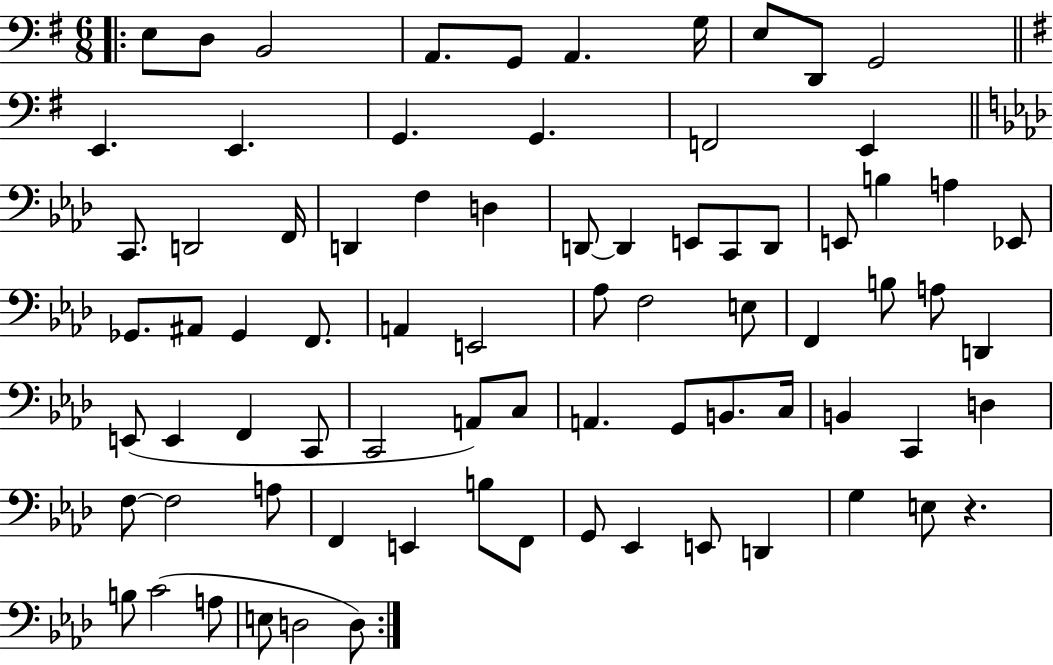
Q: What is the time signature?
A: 6/8